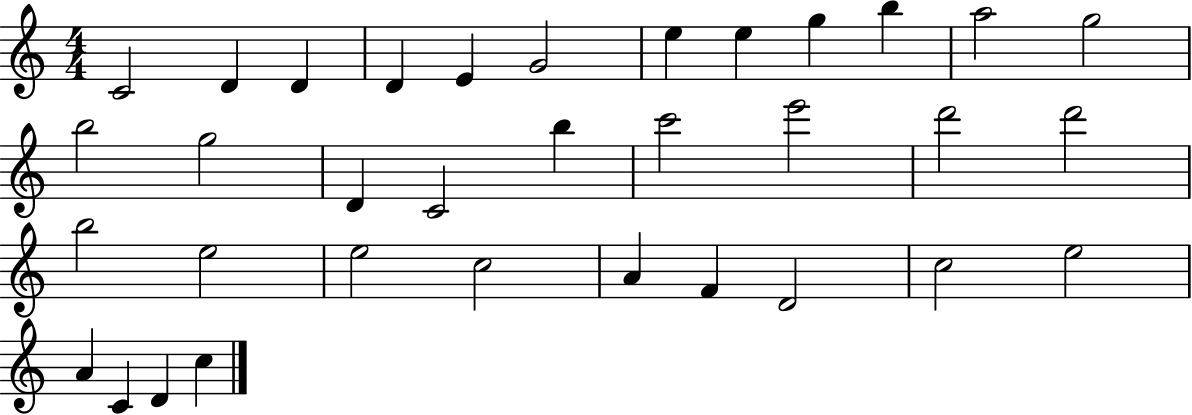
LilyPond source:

{
  \clef treble
  \numericTimeSignature
  \time 4/4
  \key c \major
  c'2 d'4 d'4 | d'4 e'4 g'2 | e''4 e''4 g''4 b''4 | a''2 g''2 | \break b''2 g''2 | d'4 c'2 b''4 | c'''2 e'''2 | d'''2 d'''2 | \break b''2 e''2 | e''2 c''2 | a'4 f'4 d'2 | c''2 e''2 | \break a'4 c'4 d'4 c''4 | \bar "|."
}